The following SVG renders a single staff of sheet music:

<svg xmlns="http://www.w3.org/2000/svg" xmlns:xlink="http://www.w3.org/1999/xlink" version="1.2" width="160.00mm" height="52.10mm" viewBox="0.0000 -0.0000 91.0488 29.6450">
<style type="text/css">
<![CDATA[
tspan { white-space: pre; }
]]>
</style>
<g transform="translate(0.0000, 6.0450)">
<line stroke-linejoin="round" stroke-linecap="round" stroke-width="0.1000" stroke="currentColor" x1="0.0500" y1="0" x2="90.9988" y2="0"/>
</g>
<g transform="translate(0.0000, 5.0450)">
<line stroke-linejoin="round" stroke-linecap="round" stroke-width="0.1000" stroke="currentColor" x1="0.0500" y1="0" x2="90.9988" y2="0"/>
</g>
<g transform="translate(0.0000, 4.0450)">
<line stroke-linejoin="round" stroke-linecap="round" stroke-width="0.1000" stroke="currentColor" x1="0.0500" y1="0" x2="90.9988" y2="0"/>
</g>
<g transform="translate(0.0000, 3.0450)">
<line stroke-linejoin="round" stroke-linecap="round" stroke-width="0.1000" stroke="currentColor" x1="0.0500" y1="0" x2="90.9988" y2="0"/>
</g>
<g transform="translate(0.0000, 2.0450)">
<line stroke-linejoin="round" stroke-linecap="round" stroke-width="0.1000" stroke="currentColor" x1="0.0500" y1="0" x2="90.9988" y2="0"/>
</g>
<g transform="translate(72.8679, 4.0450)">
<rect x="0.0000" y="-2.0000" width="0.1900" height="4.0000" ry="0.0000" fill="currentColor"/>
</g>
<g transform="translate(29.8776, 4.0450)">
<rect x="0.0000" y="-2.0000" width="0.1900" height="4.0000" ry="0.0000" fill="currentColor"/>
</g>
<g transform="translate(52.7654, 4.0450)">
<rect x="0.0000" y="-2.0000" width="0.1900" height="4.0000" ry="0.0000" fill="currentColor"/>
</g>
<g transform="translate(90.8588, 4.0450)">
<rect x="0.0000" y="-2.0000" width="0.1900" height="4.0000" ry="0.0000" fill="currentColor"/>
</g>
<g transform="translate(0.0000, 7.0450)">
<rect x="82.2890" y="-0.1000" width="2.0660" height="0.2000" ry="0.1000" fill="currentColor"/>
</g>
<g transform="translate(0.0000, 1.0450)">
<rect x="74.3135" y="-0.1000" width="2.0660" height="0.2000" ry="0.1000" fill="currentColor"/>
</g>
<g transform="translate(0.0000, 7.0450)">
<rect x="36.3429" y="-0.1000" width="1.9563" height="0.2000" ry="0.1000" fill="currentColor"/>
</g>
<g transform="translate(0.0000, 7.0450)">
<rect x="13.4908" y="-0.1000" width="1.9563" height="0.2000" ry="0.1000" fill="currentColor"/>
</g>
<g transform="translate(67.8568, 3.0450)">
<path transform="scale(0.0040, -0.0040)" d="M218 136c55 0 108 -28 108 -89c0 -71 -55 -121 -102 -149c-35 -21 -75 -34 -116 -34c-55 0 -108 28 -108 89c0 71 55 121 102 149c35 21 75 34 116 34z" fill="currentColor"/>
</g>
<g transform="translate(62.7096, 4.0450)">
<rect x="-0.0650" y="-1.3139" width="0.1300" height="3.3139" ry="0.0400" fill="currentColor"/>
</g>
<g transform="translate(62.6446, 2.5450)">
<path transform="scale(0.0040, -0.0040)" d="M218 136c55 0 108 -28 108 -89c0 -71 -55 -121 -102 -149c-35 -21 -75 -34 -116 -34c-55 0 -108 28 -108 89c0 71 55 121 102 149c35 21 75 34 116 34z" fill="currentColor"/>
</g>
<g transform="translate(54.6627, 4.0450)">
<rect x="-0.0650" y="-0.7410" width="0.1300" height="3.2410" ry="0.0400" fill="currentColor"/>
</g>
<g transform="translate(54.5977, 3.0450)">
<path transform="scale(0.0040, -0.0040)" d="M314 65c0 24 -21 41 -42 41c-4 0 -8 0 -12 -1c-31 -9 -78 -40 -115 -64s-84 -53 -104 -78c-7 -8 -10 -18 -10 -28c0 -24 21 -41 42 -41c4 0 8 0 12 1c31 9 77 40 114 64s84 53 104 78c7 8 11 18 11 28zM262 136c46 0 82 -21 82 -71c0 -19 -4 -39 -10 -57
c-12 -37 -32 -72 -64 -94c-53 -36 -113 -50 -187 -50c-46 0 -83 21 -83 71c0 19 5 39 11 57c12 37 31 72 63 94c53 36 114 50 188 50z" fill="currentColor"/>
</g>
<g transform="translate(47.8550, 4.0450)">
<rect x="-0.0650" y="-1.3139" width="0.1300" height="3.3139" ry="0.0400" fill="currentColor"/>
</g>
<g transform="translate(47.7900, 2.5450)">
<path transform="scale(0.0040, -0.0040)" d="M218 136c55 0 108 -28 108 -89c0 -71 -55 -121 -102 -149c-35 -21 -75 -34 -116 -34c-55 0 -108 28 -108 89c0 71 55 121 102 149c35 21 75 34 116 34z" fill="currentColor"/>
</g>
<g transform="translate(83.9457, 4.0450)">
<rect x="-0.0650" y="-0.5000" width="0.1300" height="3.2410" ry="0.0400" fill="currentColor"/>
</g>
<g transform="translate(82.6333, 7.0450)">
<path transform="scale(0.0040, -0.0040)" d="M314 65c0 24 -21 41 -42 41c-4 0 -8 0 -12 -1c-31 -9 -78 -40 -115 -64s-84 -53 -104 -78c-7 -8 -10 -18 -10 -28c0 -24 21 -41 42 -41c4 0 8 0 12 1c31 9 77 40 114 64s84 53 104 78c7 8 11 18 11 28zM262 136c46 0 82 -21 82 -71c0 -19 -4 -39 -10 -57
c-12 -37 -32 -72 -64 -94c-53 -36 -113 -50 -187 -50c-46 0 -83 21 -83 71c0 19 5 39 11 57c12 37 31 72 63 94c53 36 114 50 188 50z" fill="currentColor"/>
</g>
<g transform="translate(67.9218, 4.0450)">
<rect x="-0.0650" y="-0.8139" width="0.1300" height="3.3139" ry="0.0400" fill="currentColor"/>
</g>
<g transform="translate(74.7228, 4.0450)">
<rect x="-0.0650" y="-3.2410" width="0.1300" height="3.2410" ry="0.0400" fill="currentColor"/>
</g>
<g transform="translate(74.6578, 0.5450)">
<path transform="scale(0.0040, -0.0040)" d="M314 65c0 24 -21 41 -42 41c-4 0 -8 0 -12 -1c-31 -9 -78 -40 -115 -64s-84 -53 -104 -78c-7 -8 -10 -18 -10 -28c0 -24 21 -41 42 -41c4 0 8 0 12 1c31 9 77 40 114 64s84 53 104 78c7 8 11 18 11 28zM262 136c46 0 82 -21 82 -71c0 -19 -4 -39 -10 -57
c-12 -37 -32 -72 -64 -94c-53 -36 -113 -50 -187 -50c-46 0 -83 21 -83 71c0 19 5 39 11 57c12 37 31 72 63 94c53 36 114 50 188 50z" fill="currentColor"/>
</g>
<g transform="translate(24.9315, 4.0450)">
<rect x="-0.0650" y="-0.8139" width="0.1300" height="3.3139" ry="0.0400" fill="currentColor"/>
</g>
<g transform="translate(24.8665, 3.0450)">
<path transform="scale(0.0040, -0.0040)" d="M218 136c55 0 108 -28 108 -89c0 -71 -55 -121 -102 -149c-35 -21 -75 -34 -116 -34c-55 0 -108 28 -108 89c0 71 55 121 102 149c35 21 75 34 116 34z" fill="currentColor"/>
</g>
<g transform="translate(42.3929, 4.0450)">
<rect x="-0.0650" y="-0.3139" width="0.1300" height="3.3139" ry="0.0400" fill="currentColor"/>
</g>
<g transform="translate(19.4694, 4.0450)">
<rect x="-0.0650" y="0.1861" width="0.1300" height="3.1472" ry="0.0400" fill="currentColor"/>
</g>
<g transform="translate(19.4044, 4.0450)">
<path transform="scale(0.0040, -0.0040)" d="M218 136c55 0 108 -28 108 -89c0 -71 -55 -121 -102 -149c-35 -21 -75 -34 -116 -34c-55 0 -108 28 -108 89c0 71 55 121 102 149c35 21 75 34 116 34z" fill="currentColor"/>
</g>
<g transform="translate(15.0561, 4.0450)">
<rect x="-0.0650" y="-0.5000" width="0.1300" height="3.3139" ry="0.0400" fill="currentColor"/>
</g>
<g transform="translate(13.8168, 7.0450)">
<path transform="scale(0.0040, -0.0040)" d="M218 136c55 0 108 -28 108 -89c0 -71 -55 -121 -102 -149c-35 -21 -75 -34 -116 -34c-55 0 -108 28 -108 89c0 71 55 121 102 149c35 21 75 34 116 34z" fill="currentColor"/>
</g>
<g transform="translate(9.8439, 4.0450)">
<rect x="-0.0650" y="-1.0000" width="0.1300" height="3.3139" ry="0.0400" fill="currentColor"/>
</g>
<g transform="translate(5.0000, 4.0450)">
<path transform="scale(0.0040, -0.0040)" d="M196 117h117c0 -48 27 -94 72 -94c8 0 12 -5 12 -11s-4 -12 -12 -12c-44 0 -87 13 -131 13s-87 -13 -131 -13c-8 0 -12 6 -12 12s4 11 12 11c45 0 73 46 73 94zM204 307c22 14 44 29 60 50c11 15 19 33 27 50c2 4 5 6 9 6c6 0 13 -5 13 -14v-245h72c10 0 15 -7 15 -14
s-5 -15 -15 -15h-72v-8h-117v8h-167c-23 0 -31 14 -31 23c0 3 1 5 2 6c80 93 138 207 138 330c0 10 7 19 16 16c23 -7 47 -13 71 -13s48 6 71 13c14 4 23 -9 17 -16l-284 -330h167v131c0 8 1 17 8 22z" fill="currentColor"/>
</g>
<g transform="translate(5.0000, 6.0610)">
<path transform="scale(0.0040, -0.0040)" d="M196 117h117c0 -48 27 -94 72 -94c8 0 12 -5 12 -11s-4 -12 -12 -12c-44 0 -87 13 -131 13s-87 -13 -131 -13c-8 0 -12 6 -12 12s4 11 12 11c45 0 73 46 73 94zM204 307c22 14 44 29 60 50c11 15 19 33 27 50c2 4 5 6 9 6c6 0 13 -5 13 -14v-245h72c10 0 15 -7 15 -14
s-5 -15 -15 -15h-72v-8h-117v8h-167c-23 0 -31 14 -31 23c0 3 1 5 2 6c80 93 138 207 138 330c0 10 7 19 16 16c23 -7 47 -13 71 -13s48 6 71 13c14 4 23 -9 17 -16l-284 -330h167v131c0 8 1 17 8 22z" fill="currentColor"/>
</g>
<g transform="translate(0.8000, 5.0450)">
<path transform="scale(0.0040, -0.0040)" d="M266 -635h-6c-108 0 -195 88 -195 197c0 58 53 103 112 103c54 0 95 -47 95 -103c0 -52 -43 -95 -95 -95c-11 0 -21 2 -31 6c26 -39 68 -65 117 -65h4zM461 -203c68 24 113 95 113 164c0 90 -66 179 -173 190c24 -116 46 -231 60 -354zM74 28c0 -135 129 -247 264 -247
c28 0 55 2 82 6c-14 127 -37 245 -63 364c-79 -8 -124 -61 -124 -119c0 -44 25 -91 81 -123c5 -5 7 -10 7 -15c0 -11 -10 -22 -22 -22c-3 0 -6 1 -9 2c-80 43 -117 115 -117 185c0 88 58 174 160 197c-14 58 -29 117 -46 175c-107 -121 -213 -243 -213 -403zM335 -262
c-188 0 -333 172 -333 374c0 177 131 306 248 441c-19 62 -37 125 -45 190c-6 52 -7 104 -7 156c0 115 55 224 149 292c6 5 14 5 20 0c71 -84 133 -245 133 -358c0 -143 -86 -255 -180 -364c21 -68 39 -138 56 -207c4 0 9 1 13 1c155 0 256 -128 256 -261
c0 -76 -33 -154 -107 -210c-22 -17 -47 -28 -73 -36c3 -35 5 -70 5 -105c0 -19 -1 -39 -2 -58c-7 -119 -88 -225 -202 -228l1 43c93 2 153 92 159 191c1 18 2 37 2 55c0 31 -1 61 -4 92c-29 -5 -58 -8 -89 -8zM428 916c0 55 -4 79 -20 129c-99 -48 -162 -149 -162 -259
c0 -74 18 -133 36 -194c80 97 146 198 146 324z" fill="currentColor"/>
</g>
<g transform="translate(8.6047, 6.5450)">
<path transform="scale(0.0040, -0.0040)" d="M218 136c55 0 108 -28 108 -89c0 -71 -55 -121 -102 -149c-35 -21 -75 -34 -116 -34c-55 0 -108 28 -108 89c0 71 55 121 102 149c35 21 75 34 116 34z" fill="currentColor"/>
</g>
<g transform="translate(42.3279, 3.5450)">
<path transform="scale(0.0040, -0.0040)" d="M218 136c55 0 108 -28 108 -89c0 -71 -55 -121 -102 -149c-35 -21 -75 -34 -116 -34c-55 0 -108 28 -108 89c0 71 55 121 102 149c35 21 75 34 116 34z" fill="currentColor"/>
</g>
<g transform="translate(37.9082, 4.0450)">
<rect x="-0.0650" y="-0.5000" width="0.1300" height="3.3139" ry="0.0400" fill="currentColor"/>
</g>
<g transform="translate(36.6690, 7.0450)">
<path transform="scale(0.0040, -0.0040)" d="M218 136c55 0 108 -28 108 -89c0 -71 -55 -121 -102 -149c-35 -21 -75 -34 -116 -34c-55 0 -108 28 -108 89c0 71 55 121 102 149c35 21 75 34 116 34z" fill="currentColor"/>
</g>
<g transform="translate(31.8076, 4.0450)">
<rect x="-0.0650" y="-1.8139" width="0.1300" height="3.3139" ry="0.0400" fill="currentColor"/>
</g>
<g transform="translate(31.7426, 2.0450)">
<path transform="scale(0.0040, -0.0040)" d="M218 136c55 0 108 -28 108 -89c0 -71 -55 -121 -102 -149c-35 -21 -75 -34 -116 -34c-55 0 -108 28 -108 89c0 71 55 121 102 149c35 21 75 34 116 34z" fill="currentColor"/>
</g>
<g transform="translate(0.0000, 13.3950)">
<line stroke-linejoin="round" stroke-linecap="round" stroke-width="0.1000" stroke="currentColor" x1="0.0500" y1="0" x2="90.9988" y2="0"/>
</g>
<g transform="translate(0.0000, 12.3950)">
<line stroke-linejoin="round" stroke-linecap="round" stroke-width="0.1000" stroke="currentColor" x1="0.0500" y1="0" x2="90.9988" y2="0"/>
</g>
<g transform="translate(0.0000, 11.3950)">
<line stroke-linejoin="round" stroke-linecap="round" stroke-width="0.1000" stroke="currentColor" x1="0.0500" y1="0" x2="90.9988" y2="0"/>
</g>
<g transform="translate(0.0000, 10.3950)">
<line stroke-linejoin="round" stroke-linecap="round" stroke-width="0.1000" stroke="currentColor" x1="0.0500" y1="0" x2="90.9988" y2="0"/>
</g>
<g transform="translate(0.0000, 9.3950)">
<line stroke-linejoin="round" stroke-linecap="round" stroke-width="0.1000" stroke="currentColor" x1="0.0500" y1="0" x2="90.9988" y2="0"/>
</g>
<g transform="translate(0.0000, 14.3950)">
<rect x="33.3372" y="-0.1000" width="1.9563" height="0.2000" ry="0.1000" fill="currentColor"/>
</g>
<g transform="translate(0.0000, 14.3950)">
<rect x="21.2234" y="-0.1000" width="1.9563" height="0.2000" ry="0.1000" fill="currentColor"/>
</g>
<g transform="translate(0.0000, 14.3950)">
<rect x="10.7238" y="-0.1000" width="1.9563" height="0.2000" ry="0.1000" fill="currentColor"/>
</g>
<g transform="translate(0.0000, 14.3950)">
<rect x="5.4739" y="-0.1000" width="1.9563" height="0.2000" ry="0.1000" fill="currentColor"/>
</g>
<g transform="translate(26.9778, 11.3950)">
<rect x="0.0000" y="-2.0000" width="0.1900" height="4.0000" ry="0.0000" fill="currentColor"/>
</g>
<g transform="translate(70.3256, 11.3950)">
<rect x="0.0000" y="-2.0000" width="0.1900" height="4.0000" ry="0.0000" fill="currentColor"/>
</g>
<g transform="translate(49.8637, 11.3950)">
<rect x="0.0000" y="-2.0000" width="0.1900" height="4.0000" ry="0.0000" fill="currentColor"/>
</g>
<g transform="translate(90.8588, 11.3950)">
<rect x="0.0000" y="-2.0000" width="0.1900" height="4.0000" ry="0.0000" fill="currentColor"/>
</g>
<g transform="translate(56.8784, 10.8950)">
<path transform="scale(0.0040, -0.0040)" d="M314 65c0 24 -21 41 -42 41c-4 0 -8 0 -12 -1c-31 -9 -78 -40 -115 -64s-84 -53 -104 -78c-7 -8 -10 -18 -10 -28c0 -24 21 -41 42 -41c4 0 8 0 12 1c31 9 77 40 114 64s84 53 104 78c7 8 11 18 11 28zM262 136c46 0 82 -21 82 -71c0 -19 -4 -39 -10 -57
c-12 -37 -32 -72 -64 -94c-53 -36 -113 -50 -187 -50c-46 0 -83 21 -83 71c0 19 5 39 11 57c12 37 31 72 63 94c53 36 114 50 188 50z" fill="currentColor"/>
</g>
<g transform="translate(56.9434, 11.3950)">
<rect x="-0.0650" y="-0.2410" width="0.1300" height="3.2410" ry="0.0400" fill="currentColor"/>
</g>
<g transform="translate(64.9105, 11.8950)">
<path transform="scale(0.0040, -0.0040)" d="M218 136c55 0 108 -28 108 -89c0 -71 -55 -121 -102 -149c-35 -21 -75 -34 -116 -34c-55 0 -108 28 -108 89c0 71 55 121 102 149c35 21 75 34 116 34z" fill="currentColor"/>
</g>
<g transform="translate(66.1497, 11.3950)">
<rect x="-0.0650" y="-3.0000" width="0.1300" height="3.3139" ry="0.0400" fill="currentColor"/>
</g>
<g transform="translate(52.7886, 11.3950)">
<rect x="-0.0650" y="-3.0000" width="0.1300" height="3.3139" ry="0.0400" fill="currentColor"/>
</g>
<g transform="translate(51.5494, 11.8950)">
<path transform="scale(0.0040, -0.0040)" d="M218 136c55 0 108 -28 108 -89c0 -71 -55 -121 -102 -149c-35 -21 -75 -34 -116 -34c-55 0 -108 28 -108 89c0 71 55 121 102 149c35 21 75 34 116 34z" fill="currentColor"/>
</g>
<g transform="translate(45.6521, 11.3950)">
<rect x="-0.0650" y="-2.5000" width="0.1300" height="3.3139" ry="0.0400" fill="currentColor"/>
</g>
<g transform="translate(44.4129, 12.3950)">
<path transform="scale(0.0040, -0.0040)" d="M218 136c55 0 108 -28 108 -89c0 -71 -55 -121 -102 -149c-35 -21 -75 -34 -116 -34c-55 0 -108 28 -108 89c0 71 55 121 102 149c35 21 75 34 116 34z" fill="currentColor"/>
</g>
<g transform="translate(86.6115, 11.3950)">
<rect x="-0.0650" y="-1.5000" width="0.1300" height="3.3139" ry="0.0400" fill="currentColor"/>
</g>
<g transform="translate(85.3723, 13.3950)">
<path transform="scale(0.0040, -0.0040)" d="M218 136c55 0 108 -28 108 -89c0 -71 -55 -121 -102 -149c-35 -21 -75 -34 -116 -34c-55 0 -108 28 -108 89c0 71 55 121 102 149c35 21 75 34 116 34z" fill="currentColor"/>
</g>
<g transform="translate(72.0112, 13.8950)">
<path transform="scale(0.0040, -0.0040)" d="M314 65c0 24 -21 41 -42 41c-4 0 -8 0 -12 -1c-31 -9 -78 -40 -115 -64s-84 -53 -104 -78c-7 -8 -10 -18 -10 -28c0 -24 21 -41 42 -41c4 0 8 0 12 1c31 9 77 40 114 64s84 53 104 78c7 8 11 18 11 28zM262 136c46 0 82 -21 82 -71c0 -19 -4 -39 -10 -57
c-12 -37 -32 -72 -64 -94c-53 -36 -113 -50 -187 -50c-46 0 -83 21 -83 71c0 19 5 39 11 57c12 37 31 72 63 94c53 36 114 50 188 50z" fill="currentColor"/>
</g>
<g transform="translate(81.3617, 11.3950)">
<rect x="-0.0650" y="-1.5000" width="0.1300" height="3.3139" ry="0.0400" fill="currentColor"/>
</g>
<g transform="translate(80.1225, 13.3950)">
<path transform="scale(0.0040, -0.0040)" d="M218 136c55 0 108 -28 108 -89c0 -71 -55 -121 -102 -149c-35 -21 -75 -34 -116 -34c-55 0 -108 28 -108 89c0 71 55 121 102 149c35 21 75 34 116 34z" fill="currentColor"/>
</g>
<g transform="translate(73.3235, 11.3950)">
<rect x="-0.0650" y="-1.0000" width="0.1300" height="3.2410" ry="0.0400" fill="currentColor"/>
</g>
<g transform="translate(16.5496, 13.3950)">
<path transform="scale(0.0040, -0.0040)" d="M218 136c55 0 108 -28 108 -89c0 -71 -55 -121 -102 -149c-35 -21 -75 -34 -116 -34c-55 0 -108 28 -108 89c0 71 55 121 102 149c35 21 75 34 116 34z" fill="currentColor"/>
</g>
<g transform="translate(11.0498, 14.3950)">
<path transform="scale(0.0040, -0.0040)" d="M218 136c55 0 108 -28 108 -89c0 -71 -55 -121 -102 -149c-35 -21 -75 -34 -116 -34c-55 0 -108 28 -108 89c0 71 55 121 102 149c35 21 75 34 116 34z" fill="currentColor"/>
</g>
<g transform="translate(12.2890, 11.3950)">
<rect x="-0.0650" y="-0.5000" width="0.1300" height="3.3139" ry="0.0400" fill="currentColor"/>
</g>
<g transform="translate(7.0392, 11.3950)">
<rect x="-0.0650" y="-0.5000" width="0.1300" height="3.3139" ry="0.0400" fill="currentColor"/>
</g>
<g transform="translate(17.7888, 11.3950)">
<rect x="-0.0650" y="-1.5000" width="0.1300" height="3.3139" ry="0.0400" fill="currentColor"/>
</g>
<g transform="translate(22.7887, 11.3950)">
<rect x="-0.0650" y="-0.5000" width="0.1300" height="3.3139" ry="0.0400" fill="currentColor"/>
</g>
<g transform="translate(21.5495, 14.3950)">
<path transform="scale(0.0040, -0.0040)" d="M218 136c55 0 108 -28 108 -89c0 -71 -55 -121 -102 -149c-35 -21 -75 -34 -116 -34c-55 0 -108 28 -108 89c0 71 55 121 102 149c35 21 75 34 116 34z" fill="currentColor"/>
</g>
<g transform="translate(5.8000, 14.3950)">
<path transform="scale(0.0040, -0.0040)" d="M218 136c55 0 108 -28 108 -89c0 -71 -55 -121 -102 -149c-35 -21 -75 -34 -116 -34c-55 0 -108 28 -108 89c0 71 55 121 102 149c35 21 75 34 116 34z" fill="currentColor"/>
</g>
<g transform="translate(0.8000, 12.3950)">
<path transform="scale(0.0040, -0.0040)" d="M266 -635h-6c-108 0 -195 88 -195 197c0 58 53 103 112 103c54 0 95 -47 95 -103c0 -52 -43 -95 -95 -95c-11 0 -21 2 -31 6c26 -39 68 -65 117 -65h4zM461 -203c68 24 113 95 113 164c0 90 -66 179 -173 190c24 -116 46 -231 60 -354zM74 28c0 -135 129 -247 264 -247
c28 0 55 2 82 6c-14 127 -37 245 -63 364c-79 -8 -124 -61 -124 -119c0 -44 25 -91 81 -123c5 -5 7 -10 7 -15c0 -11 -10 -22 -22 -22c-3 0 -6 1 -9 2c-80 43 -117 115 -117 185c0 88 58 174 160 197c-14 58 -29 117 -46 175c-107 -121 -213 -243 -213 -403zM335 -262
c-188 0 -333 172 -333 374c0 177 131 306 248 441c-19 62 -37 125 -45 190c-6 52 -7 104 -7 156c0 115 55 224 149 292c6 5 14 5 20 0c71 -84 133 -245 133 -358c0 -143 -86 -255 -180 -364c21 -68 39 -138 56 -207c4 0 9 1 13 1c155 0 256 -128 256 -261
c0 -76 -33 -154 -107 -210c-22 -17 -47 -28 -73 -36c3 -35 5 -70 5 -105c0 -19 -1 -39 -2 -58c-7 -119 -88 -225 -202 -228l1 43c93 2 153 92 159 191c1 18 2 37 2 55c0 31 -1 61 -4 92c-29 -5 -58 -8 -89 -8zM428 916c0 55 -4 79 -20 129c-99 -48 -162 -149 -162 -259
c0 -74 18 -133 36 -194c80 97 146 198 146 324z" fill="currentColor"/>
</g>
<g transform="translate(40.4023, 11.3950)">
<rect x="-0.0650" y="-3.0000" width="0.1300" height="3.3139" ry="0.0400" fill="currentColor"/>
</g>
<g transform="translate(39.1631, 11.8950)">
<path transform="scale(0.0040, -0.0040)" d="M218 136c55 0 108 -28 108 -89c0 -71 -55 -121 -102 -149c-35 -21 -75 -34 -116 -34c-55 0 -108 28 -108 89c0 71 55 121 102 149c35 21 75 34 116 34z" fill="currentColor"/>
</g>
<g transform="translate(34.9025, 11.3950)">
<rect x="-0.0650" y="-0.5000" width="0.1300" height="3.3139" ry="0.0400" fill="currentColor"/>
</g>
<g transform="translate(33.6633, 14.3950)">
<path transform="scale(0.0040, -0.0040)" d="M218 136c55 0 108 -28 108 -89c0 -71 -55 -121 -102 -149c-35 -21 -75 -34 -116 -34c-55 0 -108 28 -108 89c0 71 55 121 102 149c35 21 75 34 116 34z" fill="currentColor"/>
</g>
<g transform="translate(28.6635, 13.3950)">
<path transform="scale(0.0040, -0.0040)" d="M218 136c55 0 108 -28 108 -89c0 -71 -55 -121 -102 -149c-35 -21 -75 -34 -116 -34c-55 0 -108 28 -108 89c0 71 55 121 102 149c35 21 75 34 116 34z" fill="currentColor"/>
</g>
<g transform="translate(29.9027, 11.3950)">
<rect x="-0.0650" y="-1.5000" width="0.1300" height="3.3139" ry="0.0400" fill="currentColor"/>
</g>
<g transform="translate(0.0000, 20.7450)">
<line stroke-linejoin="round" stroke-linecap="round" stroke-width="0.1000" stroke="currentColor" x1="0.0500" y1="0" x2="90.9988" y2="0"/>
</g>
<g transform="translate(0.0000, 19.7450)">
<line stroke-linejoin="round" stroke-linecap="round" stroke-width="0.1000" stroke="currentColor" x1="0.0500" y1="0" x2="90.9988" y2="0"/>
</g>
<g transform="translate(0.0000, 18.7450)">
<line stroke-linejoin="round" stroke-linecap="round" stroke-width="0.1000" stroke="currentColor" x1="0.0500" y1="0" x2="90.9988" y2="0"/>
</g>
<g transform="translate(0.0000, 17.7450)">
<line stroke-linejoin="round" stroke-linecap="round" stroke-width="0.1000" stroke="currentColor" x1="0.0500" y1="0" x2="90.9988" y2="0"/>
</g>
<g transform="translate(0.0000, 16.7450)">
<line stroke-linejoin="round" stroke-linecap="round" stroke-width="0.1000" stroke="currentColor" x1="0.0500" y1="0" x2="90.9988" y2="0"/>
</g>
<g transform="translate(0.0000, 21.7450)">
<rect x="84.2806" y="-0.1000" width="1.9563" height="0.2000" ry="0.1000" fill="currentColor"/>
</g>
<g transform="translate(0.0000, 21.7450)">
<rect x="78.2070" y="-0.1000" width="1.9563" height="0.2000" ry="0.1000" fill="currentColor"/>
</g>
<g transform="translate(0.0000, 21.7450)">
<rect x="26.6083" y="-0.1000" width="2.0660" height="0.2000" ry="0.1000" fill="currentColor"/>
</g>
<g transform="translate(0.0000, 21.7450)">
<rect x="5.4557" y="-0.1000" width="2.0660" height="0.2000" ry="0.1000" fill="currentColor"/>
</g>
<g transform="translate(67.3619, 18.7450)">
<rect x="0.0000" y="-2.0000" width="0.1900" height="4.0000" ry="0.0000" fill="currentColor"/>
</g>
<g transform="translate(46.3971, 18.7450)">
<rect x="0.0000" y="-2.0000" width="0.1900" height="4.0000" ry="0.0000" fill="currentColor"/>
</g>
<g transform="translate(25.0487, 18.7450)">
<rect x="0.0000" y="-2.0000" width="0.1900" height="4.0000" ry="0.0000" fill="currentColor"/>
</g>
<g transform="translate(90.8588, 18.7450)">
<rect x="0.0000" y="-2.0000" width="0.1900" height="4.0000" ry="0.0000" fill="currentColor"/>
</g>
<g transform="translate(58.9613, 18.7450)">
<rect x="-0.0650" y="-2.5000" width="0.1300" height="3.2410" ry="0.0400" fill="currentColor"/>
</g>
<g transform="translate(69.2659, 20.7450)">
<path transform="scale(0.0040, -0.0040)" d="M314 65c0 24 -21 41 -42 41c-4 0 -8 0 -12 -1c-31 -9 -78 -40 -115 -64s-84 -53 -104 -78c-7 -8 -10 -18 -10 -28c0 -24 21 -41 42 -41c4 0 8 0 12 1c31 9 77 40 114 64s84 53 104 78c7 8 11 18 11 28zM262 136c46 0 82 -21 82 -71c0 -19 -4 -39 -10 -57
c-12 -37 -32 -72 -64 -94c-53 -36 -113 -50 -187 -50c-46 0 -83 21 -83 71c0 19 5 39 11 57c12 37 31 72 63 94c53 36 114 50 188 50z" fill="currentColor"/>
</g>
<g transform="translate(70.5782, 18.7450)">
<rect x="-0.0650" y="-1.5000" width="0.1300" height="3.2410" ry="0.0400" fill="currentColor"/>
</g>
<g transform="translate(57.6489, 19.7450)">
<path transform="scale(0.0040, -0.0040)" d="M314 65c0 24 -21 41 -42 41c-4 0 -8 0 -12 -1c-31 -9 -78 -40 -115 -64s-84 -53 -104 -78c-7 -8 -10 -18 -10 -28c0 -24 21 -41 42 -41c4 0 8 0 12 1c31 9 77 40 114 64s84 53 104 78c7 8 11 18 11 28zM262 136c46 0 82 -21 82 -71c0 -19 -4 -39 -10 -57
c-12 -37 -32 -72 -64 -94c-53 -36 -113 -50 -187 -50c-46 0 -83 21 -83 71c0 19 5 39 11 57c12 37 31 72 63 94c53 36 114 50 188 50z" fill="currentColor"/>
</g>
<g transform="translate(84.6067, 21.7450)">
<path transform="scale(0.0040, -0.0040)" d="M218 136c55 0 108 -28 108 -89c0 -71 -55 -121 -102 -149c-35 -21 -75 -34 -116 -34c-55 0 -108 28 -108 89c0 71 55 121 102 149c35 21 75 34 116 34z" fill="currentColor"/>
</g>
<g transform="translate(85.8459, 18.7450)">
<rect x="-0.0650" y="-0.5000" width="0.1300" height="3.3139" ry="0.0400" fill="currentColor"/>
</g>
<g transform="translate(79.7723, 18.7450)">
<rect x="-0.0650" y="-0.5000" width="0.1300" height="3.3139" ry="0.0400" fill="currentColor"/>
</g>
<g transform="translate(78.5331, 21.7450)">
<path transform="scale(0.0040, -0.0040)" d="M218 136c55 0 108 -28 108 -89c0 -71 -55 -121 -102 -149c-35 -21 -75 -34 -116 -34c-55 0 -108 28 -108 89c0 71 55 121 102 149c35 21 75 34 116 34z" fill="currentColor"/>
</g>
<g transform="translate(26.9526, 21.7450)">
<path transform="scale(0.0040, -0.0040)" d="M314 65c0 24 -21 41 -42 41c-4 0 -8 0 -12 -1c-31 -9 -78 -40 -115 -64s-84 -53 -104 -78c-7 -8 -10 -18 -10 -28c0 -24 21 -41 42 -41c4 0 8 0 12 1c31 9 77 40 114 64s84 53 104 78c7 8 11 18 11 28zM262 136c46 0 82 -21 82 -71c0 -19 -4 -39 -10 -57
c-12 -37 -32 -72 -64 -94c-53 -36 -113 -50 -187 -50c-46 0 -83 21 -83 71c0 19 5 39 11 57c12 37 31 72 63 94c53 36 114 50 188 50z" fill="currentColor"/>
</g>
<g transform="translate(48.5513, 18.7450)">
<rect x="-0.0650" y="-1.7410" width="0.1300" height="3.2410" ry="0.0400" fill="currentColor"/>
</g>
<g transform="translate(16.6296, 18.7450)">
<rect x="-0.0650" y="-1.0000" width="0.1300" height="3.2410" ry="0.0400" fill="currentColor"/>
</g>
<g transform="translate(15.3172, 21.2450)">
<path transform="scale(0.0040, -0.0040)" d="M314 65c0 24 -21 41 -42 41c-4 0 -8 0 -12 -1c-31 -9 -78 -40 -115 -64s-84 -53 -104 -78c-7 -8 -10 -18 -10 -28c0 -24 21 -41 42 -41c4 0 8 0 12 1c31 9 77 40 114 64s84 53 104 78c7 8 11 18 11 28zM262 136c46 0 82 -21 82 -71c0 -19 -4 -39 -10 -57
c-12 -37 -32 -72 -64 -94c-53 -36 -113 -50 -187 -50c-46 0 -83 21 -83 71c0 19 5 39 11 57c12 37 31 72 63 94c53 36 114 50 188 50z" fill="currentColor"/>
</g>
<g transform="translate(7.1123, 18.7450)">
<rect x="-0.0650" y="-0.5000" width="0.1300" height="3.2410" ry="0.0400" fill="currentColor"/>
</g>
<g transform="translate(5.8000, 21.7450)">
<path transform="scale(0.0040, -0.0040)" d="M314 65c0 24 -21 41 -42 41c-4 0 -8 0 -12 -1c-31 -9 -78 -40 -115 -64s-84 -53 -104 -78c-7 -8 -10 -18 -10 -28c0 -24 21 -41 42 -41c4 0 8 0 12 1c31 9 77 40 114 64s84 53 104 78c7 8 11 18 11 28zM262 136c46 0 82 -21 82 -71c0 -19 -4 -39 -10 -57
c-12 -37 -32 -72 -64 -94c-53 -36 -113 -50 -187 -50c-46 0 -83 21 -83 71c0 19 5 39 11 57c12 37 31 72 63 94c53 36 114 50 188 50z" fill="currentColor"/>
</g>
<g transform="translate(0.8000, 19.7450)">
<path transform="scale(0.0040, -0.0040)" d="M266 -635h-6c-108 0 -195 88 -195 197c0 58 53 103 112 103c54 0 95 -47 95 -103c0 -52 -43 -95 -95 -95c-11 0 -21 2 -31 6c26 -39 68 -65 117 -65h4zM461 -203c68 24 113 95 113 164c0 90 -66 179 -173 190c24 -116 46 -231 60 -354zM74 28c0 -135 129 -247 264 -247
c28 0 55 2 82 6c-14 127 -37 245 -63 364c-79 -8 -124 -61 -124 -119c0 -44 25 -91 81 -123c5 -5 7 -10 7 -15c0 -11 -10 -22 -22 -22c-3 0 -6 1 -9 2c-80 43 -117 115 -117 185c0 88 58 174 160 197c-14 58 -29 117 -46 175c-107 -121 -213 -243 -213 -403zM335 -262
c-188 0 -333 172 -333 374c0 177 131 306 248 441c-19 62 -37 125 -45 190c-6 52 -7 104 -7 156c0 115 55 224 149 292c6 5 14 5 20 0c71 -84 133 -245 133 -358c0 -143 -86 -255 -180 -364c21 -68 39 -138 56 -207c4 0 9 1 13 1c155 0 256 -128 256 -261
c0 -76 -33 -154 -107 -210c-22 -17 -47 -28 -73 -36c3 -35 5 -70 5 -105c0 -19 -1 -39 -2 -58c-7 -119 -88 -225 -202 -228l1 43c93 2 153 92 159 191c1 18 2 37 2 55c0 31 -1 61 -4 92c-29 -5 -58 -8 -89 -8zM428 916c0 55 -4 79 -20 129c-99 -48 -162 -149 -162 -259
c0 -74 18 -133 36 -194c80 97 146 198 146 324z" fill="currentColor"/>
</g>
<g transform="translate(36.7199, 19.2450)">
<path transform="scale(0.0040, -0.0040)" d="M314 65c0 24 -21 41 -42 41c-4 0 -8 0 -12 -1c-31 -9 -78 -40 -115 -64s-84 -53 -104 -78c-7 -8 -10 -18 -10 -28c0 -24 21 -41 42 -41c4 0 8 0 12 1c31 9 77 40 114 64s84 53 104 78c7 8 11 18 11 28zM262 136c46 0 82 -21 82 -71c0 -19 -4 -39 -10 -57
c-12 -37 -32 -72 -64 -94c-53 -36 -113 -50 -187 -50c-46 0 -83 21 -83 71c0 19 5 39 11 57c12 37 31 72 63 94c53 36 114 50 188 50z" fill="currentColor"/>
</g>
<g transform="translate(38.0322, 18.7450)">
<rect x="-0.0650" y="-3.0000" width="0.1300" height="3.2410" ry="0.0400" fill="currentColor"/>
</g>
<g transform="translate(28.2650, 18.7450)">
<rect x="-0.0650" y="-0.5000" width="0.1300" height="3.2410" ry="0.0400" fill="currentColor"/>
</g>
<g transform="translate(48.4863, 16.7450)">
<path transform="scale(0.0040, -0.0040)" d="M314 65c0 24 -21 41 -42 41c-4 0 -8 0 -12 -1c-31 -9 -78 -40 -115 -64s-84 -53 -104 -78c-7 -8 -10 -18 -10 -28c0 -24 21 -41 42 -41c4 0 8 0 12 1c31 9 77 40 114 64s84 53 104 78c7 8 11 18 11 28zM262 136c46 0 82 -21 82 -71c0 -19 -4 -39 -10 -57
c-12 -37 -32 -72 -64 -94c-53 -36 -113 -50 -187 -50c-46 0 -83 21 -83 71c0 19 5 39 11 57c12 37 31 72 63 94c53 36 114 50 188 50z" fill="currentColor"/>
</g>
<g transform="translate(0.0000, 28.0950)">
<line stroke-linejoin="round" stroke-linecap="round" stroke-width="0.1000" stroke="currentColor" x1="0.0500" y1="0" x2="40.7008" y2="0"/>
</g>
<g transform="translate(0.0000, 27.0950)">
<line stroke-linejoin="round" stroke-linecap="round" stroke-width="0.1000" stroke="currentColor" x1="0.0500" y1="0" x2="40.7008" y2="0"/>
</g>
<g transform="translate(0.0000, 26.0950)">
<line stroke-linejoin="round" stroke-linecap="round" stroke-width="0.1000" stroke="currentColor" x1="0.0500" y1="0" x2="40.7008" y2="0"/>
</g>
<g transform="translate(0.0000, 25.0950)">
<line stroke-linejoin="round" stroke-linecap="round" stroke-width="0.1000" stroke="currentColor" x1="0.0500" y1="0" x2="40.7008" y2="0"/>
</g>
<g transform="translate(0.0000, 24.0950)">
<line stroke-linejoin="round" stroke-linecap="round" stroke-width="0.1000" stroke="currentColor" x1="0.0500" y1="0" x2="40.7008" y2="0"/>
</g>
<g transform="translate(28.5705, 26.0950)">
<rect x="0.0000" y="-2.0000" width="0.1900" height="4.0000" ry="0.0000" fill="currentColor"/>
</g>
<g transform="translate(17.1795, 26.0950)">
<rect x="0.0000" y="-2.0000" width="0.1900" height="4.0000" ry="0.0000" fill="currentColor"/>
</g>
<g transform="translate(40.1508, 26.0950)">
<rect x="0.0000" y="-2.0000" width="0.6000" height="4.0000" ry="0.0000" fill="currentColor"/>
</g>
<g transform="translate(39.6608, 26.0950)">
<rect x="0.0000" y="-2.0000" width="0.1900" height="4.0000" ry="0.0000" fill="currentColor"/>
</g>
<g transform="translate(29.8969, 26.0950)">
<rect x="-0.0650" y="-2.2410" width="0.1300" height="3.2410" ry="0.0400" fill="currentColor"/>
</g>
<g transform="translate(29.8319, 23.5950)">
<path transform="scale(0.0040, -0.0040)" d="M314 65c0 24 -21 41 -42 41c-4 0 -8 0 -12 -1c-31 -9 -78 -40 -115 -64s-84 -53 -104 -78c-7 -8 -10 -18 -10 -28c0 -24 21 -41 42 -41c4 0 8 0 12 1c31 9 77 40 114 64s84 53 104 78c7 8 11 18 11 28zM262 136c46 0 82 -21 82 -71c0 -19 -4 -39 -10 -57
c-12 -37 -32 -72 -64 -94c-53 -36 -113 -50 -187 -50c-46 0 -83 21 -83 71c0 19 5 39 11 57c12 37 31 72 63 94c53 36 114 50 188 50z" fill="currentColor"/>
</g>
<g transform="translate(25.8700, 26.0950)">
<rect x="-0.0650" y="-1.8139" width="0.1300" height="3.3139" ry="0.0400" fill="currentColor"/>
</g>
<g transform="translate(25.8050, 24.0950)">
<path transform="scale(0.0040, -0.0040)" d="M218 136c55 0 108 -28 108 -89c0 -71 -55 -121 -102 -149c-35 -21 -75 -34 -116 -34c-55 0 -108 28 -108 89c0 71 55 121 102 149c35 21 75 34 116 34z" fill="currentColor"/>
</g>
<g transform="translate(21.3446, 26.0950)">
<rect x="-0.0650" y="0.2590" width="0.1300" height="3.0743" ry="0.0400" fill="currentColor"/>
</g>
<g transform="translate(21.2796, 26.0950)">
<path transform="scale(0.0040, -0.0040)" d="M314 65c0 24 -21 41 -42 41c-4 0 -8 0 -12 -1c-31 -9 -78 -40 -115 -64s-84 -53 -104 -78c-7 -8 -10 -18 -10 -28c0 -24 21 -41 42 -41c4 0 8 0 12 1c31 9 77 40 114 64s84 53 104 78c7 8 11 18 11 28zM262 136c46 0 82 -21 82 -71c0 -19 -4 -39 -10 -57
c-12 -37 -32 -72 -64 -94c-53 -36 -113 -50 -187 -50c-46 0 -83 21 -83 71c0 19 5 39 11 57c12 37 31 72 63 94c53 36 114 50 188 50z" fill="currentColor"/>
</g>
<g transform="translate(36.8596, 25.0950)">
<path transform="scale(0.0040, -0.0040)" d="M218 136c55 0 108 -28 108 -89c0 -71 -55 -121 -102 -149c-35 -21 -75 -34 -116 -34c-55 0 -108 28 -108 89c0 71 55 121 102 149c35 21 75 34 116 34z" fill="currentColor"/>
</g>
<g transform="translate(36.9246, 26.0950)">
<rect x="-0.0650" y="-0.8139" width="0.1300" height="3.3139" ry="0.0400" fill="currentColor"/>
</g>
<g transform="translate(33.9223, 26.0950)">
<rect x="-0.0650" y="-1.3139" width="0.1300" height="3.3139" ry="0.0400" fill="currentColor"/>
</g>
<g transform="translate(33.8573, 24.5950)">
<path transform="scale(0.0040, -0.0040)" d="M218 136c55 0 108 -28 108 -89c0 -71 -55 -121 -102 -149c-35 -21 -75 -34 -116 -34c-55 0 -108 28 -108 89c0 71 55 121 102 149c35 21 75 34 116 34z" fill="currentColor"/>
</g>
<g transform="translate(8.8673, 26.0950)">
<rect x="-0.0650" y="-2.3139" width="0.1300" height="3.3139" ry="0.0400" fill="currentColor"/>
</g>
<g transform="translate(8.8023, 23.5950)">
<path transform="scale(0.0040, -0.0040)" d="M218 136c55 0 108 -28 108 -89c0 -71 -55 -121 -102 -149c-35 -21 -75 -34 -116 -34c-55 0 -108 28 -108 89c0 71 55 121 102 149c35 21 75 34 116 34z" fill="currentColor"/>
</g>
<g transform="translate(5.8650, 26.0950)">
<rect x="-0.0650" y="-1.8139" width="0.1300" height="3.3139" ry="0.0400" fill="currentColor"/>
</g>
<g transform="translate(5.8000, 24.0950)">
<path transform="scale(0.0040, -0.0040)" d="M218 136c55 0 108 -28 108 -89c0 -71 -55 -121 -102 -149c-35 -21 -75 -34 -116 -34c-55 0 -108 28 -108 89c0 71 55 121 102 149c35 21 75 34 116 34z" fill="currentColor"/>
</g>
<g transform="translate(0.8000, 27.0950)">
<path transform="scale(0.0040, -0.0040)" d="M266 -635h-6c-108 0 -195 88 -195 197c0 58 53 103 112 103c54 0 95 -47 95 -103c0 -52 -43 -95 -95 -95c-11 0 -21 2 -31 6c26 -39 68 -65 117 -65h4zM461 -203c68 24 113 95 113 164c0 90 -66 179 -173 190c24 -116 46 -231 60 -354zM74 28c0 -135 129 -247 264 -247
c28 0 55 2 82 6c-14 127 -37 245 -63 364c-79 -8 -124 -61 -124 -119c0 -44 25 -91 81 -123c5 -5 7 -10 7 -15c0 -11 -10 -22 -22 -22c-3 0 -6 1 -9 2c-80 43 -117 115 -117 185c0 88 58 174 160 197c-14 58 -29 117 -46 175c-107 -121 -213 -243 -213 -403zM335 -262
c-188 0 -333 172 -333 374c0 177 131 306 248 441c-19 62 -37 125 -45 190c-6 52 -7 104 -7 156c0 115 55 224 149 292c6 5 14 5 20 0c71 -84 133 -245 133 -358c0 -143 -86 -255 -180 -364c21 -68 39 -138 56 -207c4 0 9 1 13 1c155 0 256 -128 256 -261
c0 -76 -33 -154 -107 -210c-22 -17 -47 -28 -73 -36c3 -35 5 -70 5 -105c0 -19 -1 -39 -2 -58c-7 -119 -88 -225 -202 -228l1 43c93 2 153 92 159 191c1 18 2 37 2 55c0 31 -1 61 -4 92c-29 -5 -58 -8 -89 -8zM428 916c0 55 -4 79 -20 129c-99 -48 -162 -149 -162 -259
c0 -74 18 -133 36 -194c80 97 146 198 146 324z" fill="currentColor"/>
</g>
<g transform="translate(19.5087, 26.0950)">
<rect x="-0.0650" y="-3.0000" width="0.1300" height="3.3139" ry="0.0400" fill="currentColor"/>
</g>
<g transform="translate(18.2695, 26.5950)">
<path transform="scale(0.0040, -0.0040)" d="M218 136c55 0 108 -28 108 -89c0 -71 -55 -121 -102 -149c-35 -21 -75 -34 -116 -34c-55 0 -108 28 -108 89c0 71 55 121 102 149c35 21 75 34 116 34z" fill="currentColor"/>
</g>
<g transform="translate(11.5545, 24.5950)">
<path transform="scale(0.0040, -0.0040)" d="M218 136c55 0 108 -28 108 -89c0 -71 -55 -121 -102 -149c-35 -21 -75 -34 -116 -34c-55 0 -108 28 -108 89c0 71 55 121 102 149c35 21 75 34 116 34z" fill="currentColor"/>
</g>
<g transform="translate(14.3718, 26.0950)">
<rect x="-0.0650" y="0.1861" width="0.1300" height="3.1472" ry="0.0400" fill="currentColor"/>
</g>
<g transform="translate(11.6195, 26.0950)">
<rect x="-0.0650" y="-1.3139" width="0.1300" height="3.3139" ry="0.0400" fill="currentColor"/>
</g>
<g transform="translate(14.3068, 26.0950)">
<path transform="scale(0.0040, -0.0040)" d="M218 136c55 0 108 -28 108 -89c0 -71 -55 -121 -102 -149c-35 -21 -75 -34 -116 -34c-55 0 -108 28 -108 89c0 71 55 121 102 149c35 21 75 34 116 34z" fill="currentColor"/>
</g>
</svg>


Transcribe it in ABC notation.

X:1
T:
M:4/4
L:1/8
K:C
D2 C2 B2 d2 | f2 C2 c2 e2 | d4 e2 d2 | b4 C4 |
C2 C2 E2 C2 | E2 C2 A2 G2 | A2 c4 A2 | D4 E2 E2 |
C4 D4 | C4 A4 | f4 G4 | E4 C2 C2 |
f2 g2 e2 B2 | A2 B4 f2 | g4 e2 d2 |]